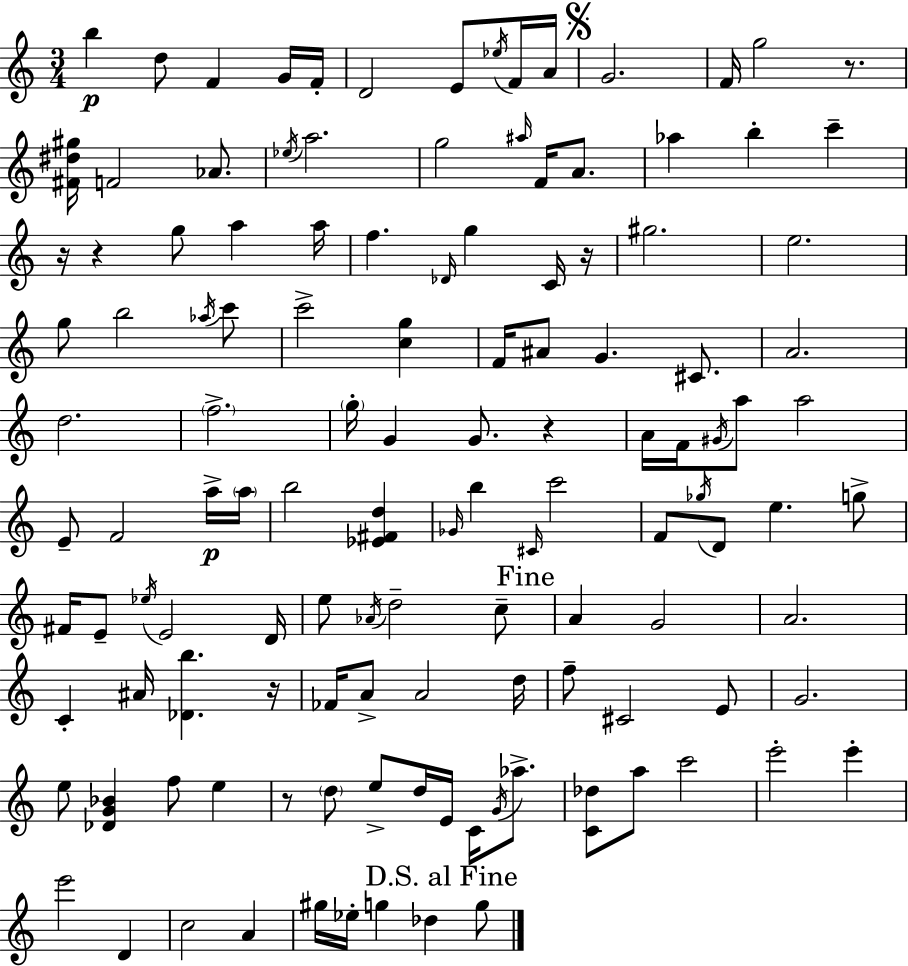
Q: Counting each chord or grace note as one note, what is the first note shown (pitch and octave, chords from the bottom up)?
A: B5